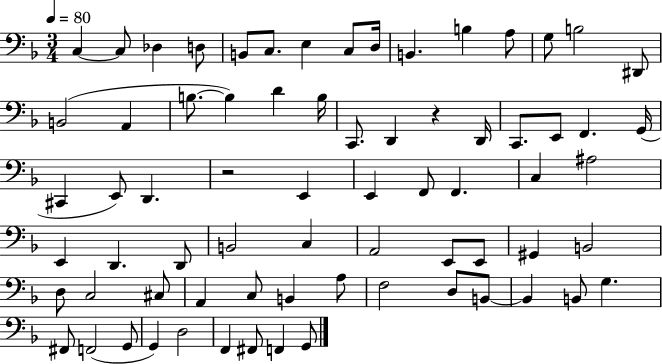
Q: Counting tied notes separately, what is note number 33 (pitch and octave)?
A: E2